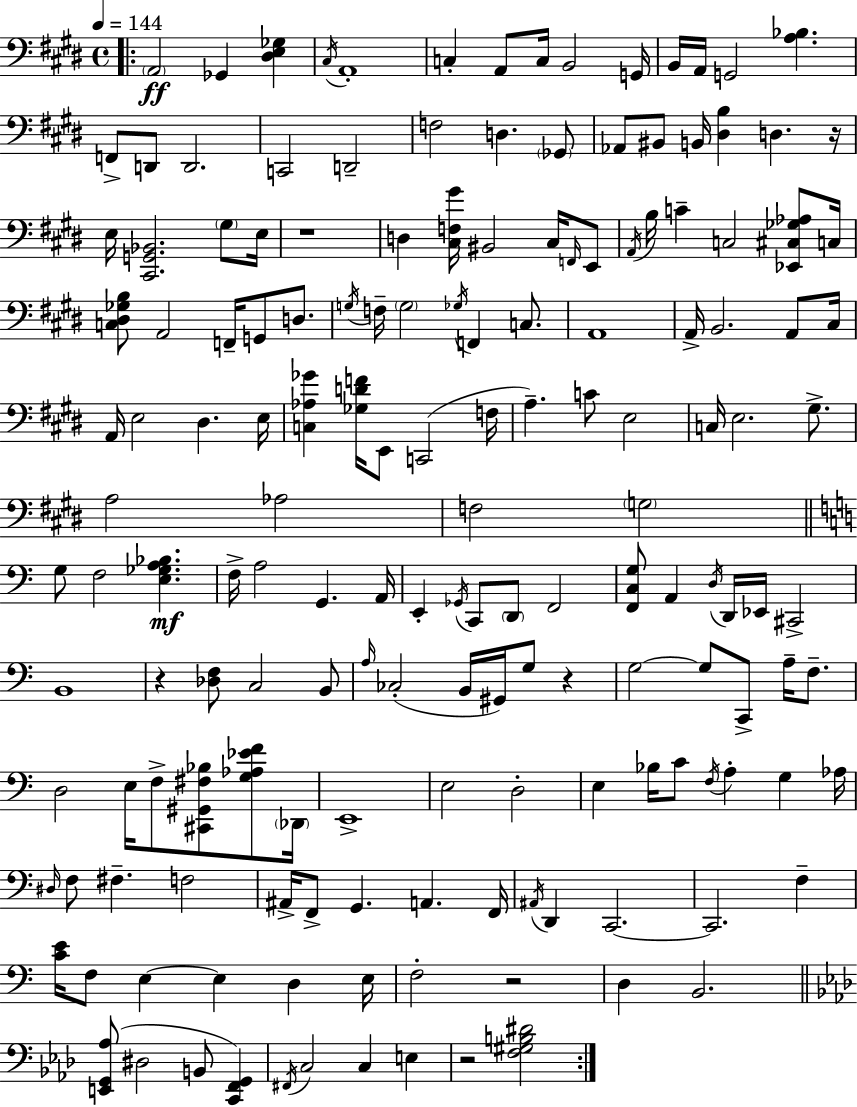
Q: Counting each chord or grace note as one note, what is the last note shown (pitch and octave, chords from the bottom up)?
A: [F3,G#3,B3,D#4]